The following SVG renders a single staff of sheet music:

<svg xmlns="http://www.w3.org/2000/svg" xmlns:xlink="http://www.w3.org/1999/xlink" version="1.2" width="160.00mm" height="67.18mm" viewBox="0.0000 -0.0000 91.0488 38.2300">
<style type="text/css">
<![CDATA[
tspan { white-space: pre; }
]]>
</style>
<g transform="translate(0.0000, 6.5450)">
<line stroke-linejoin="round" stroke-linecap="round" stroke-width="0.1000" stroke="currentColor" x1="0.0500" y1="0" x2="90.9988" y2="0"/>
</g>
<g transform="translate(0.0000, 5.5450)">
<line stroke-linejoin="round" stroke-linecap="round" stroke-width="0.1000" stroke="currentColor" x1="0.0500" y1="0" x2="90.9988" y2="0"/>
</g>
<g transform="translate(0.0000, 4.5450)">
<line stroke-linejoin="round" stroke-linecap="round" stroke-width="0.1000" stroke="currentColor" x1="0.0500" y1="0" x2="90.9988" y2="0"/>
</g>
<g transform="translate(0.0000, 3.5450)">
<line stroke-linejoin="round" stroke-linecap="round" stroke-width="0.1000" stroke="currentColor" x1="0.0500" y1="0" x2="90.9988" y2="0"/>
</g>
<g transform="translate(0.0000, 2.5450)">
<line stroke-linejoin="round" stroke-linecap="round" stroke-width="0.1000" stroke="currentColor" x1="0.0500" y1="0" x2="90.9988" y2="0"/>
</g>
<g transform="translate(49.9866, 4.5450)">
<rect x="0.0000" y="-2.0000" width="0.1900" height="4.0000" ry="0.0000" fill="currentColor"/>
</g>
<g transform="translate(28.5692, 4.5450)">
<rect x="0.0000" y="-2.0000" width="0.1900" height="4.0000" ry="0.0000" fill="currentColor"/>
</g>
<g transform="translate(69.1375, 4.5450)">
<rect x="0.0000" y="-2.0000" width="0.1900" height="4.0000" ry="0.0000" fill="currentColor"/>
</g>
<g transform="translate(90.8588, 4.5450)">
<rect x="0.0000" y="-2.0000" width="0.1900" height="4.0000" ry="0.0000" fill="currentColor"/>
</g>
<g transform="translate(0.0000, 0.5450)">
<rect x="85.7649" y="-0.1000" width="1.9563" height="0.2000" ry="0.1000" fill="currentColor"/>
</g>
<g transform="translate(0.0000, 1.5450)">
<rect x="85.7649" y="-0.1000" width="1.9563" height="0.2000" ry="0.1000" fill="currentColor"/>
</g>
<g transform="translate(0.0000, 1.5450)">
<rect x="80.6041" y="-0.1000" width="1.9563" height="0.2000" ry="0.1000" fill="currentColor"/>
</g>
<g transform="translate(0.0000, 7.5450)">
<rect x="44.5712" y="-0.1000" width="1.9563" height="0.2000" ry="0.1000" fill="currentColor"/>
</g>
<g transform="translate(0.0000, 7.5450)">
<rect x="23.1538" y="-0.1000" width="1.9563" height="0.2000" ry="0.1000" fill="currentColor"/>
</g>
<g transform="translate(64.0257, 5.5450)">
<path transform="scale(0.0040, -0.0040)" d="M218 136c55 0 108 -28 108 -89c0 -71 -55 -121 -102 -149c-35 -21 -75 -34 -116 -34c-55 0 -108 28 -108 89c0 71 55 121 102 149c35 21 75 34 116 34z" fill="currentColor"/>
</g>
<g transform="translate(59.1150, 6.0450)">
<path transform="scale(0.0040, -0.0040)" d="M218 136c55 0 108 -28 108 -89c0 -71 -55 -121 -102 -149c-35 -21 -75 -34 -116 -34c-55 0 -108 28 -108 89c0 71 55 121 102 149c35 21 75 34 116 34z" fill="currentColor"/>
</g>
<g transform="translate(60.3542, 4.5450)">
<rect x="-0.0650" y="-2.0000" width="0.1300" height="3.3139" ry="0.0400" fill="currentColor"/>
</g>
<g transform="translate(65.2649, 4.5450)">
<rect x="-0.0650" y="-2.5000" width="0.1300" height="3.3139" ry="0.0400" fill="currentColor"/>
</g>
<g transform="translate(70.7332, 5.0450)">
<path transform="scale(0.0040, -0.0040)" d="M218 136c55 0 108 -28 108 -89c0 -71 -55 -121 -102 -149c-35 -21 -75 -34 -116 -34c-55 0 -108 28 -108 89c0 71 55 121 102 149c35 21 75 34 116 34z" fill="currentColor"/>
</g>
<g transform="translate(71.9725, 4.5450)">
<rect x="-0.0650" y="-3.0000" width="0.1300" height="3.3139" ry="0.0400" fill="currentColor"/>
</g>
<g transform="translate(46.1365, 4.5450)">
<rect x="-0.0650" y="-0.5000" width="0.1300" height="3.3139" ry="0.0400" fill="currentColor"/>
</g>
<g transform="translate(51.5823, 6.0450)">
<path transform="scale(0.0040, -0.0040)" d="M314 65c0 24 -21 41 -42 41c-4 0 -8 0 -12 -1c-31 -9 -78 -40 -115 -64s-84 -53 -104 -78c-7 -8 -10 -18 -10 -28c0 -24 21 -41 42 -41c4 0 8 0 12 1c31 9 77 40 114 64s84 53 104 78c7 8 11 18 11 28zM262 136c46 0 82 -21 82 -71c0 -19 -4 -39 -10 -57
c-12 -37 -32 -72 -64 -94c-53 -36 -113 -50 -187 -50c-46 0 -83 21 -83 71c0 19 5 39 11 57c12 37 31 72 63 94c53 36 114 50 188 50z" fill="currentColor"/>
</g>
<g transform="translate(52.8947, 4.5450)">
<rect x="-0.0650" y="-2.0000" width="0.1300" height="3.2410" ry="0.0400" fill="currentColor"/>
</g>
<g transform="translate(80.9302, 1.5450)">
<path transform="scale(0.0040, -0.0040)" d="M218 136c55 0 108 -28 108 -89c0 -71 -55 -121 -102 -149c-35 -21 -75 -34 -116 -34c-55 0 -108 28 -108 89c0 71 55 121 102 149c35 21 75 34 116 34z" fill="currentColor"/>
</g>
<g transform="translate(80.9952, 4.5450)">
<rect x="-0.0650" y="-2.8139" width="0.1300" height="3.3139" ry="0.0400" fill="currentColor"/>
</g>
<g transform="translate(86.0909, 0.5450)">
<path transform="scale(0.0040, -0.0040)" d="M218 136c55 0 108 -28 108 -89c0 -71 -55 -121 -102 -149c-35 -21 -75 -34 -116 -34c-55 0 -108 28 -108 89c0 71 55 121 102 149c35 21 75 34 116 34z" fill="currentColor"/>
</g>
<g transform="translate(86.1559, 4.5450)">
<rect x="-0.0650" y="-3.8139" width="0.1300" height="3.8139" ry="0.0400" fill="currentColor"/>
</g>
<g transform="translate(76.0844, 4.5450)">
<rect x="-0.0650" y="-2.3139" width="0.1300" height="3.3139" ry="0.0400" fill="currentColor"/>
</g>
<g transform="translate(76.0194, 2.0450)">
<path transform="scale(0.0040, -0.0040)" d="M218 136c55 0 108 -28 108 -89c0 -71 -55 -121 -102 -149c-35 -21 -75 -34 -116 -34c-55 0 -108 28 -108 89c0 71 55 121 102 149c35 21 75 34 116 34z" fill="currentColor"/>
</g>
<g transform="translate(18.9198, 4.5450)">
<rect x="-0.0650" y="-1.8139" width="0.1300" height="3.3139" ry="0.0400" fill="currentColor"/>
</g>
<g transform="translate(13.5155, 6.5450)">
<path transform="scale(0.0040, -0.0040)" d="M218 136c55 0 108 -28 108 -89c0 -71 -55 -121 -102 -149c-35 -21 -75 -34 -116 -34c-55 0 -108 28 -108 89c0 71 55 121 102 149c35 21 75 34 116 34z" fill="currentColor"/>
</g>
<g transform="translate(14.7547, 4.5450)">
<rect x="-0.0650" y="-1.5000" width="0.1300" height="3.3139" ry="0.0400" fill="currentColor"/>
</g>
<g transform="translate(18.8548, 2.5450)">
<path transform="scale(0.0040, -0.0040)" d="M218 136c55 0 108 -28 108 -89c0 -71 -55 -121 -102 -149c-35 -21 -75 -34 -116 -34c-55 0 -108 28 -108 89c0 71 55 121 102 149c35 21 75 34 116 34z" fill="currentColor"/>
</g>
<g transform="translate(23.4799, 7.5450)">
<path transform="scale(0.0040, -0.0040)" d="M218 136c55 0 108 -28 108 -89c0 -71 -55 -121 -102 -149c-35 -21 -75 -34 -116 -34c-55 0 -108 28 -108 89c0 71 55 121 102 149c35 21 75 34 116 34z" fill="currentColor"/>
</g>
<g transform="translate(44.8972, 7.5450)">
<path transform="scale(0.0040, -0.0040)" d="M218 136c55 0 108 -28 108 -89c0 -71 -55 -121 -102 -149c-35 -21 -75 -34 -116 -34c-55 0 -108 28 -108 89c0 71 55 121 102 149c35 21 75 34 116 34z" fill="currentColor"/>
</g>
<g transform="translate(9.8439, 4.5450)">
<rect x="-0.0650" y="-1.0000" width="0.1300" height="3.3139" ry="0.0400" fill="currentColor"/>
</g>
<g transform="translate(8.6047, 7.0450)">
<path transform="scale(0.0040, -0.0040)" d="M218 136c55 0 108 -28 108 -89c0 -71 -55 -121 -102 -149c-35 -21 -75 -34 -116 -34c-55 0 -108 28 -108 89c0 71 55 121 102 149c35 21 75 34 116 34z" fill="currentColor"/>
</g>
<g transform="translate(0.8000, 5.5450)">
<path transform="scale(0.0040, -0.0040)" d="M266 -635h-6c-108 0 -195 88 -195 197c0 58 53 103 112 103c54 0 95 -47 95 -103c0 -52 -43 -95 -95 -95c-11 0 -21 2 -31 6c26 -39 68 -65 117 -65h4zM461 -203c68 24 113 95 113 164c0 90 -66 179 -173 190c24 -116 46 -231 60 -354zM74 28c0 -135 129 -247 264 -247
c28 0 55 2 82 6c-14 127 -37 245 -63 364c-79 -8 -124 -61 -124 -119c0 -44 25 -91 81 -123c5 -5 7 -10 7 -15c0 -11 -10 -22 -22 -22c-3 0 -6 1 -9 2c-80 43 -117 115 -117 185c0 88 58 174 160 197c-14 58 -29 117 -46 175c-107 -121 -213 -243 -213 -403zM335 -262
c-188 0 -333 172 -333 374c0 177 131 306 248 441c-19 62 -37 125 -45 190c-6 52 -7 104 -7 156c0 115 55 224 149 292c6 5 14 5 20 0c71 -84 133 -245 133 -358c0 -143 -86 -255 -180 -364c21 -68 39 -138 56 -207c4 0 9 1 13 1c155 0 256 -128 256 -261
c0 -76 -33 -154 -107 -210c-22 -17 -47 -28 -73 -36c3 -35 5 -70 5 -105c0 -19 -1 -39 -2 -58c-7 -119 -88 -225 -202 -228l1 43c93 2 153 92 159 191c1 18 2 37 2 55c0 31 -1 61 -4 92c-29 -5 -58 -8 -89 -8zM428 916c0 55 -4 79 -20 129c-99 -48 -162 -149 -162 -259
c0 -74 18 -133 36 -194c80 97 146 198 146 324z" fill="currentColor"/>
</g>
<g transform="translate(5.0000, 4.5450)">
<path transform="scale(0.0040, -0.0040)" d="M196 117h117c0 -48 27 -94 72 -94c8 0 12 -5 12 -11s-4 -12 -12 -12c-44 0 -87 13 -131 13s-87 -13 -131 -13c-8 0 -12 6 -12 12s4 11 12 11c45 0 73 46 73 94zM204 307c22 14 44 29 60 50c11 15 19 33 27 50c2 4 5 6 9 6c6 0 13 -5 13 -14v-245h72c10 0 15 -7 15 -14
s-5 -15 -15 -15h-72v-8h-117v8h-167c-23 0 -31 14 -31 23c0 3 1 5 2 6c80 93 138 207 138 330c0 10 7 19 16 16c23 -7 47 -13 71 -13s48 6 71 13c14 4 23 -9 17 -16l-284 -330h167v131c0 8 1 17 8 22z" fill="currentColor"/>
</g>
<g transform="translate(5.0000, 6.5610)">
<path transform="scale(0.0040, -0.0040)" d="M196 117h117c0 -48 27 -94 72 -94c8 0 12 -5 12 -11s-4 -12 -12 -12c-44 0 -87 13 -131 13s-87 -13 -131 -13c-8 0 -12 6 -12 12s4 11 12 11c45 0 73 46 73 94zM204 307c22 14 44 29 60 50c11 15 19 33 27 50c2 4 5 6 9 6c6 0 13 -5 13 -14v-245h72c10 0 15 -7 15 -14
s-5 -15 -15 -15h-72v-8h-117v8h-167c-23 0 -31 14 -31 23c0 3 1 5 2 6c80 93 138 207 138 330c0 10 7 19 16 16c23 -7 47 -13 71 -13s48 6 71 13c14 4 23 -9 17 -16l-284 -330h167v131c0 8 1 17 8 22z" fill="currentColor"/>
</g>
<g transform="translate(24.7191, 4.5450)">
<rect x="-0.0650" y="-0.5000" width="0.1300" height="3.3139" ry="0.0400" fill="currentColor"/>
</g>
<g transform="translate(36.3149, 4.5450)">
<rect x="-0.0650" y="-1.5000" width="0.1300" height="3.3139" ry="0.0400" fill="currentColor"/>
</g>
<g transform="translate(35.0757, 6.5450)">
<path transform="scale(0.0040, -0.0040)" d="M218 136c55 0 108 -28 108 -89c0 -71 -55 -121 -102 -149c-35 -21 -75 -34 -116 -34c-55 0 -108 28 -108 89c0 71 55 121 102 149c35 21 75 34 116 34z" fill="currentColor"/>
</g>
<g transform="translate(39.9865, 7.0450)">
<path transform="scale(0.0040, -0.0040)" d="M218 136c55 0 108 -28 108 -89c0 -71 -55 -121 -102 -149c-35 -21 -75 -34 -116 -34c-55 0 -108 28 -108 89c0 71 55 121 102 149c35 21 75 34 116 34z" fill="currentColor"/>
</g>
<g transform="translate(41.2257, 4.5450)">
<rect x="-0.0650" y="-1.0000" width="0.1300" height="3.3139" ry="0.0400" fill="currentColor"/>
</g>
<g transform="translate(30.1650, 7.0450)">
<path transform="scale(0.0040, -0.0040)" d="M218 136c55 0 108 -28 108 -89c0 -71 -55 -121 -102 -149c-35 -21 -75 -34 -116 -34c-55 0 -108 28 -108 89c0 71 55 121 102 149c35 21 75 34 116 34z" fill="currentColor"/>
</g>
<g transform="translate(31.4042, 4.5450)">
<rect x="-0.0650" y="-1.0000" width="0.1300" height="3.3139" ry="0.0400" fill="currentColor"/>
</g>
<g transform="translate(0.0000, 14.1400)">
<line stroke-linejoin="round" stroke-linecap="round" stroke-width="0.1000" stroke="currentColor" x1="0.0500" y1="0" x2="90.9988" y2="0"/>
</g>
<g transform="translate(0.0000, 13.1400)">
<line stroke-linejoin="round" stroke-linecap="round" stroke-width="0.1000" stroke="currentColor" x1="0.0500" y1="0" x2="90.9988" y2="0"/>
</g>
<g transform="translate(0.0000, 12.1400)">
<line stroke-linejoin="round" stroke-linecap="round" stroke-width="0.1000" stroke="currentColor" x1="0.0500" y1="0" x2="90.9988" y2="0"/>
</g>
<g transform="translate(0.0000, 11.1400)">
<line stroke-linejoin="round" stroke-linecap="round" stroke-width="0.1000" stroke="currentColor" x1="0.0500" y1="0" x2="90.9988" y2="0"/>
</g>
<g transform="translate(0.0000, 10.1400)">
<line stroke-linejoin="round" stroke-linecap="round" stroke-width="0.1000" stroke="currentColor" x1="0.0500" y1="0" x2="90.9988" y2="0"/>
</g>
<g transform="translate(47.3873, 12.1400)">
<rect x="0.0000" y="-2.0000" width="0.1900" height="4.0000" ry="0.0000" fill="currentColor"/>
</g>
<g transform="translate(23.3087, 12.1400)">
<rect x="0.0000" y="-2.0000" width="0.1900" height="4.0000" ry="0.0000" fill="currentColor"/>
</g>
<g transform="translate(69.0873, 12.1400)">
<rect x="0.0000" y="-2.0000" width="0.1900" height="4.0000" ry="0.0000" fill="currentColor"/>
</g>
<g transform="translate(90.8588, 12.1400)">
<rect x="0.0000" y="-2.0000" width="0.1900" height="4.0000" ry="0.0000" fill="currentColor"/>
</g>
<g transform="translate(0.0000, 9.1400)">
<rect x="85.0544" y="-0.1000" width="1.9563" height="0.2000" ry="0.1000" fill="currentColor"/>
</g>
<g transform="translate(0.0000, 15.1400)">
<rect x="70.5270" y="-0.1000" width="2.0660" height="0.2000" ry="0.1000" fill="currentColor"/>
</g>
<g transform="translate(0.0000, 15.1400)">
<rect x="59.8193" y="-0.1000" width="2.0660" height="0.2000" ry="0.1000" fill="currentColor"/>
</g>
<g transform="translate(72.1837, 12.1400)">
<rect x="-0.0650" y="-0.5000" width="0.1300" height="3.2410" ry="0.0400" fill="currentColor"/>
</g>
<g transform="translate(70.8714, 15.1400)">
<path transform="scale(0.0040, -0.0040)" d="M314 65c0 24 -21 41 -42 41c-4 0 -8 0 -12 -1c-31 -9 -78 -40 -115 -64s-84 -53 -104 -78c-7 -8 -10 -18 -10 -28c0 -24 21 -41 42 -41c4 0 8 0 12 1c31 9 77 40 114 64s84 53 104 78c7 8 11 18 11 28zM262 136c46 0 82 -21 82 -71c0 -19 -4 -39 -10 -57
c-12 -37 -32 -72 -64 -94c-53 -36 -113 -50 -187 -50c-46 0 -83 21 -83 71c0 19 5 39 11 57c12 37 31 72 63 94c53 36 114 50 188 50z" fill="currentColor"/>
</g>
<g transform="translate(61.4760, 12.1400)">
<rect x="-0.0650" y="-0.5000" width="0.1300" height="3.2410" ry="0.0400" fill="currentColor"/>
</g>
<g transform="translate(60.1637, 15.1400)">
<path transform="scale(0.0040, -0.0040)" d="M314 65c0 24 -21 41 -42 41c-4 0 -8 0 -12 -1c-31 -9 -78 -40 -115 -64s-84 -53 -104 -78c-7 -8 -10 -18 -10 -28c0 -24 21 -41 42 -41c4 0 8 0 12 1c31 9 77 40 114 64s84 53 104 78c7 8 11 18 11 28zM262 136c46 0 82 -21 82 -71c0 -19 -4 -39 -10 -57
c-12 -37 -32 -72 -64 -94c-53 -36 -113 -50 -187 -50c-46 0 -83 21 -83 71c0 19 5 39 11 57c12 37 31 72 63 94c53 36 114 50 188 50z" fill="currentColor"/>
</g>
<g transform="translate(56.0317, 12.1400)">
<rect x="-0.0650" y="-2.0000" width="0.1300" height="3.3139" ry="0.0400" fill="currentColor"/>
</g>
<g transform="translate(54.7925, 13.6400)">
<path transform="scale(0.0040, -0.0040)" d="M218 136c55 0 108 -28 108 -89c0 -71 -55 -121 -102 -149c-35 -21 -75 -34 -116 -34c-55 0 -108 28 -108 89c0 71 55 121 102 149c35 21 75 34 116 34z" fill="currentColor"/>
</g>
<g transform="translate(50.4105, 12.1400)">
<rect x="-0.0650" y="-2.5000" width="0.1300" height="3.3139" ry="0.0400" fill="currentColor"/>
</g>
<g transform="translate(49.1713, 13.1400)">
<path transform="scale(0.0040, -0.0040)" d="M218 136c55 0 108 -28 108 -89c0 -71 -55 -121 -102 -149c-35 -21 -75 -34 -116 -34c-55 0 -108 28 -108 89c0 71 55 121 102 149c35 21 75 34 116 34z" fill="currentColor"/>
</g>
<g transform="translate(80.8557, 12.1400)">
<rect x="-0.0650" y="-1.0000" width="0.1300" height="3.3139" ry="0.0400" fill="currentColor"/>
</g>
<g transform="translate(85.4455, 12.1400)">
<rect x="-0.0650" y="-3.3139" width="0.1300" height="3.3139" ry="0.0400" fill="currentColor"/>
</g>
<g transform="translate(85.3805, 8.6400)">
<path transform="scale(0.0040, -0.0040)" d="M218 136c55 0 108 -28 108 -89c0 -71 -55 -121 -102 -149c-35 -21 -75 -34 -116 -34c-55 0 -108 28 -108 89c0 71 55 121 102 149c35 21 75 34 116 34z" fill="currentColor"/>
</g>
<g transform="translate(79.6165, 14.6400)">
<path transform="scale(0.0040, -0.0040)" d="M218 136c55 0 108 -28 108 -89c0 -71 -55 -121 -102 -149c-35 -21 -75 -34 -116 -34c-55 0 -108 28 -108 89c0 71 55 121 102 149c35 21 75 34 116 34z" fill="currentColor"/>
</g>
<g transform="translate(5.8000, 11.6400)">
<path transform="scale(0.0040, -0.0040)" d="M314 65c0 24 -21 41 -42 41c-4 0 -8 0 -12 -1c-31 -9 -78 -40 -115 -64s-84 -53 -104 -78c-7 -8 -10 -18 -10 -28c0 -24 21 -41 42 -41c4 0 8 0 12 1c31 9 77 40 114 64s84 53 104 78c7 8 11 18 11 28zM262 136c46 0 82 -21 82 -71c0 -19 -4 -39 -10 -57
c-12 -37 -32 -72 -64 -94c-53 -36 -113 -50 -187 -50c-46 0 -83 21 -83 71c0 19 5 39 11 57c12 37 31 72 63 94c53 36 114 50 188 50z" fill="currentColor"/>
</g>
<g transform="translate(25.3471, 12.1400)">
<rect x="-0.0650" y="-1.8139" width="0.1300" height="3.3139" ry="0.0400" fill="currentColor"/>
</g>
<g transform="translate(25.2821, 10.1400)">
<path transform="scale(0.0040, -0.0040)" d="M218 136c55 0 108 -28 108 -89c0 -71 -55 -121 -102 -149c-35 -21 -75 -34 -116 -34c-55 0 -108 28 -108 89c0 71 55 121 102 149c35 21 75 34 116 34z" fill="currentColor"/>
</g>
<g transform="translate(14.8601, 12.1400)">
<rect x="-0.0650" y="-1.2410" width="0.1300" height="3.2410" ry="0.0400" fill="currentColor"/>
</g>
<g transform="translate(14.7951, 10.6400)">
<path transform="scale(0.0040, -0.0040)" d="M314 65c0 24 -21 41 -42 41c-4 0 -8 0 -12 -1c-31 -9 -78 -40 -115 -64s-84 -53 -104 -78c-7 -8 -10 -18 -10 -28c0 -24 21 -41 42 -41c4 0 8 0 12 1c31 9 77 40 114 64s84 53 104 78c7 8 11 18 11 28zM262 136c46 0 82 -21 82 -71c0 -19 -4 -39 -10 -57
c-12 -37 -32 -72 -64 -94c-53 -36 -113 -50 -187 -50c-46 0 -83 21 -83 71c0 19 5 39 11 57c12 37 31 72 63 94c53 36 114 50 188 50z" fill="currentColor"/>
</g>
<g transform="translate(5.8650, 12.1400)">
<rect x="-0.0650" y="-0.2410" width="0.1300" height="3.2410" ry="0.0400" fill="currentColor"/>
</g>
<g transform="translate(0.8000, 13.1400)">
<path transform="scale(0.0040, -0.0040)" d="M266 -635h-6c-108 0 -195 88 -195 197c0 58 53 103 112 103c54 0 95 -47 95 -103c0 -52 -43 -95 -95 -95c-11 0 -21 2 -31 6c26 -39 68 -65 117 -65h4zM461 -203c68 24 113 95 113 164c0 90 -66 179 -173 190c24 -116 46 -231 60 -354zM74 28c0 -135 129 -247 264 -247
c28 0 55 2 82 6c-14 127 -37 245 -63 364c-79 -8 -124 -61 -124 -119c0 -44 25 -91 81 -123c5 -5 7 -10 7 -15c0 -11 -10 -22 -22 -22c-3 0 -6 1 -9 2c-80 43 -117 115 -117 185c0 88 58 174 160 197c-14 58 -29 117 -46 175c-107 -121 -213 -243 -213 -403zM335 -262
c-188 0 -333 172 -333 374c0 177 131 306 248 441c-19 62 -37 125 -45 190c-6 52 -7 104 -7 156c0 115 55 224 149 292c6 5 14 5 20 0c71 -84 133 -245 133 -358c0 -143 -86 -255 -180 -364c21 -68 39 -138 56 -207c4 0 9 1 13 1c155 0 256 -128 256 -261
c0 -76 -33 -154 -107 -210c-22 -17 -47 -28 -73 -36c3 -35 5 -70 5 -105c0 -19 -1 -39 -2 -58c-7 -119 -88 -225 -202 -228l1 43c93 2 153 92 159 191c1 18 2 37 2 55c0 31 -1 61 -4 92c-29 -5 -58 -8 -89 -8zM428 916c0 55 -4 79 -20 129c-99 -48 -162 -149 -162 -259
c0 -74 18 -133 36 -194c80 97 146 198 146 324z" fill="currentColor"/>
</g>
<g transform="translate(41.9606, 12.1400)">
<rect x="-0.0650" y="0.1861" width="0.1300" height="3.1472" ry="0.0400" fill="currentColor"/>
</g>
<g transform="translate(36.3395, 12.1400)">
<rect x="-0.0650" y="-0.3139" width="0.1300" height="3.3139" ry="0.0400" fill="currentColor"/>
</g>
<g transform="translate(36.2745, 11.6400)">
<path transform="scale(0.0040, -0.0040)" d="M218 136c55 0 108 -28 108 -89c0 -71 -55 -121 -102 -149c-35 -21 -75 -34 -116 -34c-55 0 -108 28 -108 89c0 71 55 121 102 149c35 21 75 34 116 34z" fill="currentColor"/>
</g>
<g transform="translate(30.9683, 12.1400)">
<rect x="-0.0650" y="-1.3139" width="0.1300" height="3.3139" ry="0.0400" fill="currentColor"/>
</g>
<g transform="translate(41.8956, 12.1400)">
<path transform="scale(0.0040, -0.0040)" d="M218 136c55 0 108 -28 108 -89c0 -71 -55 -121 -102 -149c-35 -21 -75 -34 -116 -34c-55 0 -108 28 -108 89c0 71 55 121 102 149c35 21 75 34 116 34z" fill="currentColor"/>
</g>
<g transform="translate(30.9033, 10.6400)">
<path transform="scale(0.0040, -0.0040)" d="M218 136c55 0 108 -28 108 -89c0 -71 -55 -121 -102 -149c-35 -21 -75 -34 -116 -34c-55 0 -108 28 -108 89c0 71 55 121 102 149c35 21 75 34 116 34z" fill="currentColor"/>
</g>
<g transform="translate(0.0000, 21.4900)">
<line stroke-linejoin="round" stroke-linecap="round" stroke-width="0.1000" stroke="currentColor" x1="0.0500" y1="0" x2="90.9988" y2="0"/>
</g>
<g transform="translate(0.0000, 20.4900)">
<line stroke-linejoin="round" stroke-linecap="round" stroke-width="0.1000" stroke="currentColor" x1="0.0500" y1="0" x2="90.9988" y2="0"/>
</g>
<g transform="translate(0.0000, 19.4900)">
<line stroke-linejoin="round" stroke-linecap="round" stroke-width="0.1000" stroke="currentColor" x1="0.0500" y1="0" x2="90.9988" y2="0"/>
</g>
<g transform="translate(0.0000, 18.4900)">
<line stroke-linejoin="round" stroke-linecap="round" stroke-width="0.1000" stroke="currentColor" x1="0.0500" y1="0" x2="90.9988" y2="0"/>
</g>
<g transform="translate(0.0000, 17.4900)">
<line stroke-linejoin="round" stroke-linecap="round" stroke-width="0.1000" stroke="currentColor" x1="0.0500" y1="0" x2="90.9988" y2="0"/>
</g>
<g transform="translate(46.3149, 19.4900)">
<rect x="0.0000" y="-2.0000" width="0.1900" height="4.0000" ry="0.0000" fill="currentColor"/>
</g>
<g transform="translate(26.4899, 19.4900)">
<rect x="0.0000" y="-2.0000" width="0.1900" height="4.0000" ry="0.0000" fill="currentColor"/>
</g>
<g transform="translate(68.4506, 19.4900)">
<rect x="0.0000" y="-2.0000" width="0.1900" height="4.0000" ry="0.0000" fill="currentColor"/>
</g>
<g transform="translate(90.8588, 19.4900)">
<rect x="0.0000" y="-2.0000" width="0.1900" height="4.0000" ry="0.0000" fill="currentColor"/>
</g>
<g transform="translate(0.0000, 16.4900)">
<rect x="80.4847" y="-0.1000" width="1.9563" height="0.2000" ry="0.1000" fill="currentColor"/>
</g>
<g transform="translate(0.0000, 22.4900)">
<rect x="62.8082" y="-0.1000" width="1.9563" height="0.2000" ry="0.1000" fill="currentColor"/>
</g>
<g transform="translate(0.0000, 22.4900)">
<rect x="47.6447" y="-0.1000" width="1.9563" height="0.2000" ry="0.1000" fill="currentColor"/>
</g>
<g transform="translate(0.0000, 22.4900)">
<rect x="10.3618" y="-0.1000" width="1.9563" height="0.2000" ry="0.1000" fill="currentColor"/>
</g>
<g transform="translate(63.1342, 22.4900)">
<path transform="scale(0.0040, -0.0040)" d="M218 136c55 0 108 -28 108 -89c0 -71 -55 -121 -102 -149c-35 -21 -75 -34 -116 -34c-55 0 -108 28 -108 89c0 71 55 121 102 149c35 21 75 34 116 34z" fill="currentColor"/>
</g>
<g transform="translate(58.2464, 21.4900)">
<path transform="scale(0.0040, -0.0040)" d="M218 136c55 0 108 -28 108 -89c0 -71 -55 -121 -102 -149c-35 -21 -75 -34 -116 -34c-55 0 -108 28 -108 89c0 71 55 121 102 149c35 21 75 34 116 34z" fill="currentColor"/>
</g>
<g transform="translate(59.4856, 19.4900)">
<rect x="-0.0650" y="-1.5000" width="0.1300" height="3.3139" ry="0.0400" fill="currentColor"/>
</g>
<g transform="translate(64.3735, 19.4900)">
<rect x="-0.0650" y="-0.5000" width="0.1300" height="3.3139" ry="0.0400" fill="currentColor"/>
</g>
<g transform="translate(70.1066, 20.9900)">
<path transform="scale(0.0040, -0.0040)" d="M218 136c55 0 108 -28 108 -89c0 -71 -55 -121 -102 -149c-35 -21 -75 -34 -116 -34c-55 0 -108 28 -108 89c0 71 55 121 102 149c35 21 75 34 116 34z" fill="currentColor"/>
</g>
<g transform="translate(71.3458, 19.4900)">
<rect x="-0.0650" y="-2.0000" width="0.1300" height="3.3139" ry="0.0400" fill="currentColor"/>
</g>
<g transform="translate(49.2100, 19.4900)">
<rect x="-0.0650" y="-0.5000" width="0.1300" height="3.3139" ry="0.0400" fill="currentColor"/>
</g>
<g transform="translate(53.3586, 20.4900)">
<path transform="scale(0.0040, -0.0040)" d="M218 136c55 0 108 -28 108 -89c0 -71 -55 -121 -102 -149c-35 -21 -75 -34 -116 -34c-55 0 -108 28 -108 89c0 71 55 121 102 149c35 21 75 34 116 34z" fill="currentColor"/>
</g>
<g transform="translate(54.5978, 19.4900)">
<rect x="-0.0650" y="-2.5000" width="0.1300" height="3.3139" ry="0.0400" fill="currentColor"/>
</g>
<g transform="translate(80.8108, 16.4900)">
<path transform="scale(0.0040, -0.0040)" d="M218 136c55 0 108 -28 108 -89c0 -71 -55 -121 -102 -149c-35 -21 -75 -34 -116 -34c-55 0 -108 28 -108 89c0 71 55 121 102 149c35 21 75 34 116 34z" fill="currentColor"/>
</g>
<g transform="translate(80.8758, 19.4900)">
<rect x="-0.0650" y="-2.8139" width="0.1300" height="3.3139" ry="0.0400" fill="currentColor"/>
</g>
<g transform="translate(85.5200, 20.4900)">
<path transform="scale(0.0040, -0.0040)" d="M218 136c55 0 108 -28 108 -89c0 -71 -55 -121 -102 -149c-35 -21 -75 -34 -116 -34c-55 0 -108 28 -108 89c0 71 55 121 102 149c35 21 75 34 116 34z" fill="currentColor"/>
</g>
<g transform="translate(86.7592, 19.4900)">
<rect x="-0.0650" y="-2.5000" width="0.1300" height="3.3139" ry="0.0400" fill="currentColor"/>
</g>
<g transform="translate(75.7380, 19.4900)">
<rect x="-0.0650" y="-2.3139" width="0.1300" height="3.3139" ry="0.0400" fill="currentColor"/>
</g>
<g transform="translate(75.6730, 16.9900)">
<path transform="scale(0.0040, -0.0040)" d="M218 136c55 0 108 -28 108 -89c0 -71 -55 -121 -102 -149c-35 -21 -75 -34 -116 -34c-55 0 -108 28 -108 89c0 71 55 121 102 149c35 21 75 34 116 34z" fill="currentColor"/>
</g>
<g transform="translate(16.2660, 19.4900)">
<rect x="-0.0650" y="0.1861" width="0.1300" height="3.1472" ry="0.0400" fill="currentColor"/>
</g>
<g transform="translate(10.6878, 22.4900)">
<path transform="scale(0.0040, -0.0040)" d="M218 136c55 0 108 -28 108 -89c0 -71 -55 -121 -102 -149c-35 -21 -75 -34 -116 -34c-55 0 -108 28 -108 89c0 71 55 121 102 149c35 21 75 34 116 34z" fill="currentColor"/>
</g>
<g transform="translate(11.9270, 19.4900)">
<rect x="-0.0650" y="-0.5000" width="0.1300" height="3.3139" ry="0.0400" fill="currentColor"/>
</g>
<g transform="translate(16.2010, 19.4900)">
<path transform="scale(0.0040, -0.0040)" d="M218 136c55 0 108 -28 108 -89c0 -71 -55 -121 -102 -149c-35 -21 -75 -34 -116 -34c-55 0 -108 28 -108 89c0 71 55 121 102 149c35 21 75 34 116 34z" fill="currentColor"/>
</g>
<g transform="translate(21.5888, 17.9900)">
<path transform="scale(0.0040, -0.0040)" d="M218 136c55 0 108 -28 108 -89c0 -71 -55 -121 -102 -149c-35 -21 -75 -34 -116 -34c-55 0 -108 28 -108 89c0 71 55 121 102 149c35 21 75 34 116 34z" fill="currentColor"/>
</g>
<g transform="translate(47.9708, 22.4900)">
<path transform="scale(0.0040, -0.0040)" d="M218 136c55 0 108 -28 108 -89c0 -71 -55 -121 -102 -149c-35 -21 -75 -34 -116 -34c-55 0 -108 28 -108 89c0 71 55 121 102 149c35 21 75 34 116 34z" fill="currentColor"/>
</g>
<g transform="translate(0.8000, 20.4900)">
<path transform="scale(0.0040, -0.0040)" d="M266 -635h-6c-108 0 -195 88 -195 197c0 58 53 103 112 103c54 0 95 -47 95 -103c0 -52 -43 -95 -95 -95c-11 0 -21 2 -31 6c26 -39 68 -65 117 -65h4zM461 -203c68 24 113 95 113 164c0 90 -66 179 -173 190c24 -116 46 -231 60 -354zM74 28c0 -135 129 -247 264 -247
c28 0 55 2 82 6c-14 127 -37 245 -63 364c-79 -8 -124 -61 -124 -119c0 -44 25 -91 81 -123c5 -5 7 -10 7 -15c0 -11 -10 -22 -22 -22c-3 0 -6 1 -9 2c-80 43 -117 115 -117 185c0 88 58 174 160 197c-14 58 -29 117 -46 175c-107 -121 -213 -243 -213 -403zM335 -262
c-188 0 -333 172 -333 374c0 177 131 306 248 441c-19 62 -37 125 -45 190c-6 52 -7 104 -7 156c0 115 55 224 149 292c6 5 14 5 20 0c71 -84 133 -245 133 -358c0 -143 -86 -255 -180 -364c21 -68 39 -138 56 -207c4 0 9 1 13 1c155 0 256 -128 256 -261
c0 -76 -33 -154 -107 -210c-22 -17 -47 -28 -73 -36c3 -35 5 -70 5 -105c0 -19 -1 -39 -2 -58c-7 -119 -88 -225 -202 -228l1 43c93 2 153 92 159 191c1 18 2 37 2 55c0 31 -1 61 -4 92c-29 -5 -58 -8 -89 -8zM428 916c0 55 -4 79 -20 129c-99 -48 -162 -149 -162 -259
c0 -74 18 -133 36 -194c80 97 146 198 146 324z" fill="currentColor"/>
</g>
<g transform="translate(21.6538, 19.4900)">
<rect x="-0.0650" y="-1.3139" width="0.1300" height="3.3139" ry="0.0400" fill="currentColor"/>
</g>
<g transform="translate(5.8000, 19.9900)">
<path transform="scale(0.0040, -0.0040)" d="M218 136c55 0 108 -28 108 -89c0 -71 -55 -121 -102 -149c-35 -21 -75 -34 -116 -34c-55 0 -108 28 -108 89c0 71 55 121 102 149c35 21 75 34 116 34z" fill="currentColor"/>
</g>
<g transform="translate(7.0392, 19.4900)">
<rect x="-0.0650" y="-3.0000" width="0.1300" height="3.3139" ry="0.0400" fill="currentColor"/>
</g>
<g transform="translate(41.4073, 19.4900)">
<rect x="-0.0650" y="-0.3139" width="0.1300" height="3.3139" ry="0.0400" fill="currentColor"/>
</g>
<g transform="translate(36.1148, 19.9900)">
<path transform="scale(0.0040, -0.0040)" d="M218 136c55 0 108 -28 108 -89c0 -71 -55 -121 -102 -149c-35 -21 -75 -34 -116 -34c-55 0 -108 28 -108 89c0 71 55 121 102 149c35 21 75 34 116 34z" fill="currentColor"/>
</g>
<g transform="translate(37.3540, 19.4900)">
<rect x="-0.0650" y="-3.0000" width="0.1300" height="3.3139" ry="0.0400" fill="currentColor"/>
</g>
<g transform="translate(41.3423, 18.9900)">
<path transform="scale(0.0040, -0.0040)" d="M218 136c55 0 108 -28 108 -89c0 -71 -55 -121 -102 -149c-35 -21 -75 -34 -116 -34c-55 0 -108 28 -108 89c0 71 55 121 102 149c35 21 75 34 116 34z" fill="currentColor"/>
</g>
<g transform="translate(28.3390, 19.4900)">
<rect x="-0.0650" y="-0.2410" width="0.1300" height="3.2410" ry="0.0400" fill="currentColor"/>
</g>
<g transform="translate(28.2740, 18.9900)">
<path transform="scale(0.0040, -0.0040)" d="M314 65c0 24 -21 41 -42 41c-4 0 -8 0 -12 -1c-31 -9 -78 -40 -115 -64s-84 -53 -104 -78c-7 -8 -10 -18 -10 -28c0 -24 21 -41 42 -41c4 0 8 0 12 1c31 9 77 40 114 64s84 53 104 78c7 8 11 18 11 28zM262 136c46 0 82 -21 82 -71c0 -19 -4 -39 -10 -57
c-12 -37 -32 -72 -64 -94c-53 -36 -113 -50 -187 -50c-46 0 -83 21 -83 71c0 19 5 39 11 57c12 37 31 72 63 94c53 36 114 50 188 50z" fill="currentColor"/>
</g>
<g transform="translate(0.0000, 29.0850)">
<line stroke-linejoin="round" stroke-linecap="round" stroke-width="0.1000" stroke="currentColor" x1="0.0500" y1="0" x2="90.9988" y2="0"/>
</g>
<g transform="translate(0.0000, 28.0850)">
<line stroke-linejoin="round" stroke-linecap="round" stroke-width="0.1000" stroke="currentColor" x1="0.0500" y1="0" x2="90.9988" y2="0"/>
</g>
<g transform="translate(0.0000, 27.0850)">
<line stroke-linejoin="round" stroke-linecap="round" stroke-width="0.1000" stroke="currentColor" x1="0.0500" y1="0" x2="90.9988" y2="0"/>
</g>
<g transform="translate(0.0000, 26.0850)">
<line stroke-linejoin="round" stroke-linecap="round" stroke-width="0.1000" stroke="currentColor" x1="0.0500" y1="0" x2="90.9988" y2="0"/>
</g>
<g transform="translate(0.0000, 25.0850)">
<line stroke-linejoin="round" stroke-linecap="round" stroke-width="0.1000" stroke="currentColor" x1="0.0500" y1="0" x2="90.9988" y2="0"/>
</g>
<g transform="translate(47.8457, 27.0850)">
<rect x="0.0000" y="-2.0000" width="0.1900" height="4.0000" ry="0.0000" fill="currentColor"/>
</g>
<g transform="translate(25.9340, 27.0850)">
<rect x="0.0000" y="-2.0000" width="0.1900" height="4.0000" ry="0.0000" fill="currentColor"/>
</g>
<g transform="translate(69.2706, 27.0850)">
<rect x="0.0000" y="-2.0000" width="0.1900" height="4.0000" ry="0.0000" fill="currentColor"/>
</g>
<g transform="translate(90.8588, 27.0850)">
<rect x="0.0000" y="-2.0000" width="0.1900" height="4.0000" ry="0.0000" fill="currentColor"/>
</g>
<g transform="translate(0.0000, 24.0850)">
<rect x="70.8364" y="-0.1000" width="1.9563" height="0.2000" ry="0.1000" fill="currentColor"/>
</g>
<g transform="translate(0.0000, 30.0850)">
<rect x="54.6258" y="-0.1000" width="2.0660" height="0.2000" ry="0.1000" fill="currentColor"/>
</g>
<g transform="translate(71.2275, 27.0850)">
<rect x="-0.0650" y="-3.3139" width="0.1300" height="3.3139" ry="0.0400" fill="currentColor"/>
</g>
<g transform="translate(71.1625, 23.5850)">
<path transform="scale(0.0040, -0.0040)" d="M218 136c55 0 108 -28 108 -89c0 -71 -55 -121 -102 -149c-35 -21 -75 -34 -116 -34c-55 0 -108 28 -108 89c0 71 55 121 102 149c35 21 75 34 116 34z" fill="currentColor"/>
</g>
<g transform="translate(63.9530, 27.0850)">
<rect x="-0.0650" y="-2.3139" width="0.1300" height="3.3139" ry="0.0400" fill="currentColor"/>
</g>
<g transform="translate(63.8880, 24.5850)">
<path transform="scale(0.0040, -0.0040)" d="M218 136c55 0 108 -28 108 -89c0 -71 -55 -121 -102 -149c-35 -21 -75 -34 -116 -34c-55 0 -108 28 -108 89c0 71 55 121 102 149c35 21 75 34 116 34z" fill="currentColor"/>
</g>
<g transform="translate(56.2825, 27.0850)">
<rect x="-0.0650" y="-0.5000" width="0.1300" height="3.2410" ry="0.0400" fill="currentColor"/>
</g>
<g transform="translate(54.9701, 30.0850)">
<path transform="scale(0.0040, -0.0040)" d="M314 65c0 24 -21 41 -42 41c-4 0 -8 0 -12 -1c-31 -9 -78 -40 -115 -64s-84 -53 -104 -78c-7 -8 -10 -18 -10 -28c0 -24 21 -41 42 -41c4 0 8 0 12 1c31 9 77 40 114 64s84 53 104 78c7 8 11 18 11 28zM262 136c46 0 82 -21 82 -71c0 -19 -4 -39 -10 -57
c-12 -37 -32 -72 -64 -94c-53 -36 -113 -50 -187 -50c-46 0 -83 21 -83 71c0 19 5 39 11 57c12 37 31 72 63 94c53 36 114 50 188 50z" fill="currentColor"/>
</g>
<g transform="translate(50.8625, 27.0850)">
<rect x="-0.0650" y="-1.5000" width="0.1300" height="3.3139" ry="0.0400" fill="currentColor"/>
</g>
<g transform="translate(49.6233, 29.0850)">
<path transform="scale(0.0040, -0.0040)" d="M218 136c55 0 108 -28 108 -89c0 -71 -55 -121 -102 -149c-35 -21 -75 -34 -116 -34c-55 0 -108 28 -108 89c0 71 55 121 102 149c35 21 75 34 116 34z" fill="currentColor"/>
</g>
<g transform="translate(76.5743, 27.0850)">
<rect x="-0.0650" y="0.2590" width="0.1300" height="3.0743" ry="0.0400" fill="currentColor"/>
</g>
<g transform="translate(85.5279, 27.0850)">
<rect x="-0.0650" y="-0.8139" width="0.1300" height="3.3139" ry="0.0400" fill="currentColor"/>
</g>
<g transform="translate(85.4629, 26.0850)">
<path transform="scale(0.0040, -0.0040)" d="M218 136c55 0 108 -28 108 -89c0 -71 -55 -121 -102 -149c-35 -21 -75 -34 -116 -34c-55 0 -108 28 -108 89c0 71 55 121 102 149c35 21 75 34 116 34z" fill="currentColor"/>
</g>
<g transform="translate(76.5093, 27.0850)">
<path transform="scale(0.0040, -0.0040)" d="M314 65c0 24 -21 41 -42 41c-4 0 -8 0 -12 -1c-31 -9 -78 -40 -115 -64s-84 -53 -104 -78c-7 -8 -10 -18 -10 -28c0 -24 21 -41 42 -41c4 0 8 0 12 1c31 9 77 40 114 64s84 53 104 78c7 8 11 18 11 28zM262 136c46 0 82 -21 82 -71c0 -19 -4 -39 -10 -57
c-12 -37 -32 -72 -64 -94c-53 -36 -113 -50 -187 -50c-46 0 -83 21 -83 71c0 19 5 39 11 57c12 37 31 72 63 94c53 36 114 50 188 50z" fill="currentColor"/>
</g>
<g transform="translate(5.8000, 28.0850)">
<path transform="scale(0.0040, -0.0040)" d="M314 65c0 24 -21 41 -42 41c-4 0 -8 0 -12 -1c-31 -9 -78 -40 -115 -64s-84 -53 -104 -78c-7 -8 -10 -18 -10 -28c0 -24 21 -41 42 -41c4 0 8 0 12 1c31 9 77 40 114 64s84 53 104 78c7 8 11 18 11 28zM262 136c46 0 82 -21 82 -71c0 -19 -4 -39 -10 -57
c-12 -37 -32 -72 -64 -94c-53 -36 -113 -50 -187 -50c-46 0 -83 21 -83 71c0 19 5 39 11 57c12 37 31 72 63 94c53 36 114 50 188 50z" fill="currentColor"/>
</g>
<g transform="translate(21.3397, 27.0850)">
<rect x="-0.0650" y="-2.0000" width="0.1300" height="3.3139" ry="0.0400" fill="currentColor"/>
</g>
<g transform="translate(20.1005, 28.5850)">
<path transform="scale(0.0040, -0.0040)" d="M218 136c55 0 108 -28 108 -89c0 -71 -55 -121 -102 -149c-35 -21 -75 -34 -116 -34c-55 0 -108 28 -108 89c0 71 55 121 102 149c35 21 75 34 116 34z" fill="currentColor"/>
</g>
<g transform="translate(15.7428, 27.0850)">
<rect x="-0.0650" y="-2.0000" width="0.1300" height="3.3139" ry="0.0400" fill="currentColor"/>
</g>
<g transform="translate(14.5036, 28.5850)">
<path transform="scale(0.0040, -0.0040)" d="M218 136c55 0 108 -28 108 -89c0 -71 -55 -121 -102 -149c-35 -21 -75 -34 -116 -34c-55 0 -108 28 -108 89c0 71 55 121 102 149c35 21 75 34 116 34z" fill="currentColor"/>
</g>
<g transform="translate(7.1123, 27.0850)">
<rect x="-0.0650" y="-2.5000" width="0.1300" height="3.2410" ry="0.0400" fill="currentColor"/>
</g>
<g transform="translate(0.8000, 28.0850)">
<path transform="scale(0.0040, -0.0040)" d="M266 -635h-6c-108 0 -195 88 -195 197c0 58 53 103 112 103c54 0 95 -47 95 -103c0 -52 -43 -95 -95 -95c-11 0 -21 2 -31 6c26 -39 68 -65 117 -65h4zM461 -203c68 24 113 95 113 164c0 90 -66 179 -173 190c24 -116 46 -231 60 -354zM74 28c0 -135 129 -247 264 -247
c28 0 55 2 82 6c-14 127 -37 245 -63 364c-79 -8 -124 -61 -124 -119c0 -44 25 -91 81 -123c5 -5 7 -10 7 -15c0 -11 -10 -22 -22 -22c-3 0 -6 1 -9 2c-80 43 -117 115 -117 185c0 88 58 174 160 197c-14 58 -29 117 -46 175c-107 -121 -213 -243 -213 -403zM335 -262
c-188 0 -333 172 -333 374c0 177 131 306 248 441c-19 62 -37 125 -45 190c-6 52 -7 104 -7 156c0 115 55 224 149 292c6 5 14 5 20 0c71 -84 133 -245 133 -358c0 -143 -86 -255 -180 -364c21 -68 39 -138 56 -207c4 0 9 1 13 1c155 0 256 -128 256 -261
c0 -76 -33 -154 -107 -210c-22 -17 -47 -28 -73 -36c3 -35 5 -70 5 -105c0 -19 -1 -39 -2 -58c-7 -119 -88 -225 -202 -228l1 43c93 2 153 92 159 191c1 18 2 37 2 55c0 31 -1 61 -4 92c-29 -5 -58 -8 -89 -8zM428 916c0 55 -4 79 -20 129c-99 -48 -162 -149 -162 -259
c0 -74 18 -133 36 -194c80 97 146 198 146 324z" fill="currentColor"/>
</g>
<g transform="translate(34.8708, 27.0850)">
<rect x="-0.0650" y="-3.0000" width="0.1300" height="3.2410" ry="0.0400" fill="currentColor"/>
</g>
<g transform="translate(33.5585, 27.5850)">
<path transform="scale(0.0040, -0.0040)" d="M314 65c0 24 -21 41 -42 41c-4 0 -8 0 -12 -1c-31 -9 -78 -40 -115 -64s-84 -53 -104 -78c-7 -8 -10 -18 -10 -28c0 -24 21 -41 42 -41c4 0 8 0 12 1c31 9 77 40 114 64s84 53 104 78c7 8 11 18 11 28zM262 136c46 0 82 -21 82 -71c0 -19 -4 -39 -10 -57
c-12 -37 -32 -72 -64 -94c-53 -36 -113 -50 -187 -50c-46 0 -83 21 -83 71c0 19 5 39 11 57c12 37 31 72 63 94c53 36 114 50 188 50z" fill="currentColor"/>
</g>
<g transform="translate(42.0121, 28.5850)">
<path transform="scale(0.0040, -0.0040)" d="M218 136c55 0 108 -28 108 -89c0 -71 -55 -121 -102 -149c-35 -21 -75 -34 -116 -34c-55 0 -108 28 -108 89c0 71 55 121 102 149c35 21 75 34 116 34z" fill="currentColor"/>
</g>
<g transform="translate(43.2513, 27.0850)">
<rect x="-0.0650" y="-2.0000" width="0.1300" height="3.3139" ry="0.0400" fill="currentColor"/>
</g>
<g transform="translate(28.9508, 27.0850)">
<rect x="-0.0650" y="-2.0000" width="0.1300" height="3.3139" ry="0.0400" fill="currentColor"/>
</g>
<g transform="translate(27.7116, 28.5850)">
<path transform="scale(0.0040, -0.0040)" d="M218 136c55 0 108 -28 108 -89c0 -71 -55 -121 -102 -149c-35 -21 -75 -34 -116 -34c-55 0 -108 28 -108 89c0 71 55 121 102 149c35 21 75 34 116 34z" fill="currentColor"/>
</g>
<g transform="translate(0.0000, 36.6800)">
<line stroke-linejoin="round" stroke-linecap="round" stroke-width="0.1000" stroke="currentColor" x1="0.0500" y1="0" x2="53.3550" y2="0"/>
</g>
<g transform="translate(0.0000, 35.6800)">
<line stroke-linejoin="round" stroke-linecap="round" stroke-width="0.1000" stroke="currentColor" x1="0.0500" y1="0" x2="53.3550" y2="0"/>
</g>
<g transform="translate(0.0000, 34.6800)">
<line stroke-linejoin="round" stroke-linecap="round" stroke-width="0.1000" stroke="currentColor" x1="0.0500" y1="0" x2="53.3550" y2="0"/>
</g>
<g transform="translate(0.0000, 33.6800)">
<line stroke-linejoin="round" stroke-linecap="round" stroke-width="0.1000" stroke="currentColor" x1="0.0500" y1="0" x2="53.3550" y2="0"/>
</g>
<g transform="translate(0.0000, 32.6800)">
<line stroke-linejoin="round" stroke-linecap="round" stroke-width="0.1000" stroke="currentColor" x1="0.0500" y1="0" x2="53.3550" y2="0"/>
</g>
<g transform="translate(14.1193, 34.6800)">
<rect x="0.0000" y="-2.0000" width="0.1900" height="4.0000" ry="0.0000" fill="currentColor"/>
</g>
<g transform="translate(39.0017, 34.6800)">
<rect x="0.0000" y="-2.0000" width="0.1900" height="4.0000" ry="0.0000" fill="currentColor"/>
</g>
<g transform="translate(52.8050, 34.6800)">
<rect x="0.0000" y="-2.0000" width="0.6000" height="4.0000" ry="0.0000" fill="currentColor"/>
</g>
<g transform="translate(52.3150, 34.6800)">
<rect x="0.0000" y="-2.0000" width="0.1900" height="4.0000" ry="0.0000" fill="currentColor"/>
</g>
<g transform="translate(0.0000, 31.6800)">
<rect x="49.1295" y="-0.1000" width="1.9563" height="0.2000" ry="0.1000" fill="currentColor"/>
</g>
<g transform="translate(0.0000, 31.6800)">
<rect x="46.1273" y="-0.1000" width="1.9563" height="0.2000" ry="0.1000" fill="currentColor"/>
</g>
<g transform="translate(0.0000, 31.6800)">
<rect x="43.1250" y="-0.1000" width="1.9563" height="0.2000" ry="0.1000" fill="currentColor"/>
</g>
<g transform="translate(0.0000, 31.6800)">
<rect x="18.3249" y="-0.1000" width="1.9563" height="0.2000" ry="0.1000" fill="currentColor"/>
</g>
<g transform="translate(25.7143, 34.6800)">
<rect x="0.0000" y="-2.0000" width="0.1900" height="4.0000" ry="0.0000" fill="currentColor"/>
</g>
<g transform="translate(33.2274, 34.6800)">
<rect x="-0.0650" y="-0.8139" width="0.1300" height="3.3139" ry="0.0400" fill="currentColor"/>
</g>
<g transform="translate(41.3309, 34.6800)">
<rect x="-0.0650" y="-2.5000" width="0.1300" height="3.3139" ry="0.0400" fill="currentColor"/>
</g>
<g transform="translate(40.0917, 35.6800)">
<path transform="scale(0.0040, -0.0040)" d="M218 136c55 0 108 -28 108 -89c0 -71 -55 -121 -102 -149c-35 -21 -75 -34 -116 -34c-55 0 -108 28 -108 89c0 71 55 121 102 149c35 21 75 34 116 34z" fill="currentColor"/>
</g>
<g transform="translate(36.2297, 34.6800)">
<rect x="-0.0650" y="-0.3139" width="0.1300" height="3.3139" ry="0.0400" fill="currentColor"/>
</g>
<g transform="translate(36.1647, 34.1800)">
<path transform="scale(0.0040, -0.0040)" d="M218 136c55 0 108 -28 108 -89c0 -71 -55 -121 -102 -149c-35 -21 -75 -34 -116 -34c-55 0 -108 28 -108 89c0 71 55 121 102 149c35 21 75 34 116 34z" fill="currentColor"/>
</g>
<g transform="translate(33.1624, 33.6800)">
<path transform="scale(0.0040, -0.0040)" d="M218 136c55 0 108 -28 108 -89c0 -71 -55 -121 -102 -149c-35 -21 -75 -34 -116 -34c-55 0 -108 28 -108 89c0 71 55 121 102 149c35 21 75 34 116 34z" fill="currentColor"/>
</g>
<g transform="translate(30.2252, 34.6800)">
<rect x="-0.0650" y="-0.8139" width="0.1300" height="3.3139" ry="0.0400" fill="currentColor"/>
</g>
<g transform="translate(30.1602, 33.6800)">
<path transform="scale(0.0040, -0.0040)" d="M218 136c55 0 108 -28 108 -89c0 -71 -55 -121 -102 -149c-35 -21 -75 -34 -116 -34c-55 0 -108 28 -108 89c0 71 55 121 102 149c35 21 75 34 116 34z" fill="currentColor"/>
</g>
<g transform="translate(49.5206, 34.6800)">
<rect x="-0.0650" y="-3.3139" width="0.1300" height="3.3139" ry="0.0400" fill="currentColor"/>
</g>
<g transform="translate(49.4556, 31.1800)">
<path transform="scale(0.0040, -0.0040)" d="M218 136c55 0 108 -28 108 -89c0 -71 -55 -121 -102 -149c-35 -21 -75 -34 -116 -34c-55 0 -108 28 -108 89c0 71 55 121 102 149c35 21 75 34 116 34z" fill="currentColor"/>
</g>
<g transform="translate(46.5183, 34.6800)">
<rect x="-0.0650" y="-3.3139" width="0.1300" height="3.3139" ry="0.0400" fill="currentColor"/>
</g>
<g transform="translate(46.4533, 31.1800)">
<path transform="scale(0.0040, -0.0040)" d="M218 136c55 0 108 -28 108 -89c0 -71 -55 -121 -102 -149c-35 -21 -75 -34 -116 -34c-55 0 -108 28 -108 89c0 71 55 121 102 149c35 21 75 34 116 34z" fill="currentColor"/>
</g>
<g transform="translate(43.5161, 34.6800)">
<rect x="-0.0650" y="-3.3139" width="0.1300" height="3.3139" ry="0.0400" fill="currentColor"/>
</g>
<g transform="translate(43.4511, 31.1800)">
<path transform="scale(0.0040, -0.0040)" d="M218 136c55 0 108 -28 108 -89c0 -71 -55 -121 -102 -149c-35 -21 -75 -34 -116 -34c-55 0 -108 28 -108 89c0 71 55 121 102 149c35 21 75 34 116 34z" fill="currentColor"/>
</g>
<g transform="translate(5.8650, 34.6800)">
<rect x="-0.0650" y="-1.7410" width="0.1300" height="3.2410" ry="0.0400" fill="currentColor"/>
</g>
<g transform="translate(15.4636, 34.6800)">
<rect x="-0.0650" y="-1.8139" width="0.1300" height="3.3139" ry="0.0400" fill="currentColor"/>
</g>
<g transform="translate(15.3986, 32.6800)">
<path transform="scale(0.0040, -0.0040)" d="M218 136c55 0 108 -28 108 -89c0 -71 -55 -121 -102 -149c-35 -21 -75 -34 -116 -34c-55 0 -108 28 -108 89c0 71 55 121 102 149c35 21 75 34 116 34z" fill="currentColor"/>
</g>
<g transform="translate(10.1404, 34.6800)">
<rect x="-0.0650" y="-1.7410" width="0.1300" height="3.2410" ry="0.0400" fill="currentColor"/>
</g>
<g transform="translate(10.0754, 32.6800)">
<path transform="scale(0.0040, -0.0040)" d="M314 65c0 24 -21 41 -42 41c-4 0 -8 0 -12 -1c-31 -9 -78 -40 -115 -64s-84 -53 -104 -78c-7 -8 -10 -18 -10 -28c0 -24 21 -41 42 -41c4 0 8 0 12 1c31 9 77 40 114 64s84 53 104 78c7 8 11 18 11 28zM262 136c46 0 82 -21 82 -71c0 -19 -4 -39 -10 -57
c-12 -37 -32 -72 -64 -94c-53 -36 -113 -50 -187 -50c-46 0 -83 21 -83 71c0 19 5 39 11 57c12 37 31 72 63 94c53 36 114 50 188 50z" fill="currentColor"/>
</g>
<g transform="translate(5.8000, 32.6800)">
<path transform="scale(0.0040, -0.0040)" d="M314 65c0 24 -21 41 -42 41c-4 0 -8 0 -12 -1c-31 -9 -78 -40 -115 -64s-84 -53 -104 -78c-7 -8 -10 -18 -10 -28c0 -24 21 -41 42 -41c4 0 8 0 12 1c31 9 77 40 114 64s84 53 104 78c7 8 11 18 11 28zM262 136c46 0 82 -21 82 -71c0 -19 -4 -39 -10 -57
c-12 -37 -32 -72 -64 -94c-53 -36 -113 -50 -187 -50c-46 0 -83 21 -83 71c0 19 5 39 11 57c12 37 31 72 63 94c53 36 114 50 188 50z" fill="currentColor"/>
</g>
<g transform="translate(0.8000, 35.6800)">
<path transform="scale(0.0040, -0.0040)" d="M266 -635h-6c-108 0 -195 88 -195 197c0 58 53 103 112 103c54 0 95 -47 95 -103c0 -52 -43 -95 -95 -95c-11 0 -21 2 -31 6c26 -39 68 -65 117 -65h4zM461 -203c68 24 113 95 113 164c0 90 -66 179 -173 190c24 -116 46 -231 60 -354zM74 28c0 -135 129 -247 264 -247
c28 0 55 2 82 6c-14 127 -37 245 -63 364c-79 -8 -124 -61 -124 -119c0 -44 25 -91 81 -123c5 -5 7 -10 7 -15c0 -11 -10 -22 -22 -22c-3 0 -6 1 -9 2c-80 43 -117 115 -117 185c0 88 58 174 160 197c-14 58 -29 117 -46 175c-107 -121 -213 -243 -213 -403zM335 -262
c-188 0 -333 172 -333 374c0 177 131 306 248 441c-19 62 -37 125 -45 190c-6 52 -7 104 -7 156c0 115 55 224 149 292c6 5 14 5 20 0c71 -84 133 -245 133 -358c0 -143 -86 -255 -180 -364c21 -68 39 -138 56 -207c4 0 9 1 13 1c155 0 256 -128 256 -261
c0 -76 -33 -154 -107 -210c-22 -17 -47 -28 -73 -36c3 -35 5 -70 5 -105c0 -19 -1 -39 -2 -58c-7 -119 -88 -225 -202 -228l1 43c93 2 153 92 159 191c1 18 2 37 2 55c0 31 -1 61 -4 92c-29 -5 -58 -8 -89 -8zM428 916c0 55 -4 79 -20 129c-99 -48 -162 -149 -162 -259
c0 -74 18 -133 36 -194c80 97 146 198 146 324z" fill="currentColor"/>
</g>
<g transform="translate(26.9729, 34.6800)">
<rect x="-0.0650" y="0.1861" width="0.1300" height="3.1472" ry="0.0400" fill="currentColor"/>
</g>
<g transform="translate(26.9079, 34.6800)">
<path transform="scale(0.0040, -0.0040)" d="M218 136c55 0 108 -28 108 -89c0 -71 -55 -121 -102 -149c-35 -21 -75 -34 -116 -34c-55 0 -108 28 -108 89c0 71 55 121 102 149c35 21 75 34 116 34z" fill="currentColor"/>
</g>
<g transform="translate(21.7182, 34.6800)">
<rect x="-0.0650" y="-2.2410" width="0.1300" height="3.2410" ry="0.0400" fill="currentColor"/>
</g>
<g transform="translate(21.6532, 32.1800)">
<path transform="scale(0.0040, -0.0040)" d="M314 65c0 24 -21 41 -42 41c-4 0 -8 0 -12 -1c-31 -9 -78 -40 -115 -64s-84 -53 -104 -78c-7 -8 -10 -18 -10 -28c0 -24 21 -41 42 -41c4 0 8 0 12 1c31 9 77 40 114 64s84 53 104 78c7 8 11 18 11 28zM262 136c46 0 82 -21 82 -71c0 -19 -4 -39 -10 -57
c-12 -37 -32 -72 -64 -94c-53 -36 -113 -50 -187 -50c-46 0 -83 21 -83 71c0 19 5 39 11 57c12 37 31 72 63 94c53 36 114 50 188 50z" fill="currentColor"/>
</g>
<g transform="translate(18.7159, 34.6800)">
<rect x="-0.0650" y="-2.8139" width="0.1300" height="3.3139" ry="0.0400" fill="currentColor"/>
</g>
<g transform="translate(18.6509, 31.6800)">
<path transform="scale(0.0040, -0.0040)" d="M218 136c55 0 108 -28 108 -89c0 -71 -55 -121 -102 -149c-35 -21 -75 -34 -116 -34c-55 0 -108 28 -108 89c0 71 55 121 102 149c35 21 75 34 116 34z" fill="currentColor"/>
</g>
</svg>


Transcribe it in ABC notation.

X:1
T:
M:4/4
L:1/8
K:C
D2 E2 f2 C2 | D2 E2 D2 C2 | F4 F2 G2 | A2 g2 a2 c'2 |
c4 e4 | f2 e2 c2 B2 | G2 F2 C4 | C4 D2 b2 |
A2 C2 B2 e2 | c4 A2 c2 | C2 G2 E2 C2 | F2 g2 a2 G2 |
G4 F2 F2 | F2 A4 F2 | E2 C4 g2 | b2 B4 d2 |
f4 f4 | f2 a2 g4 | B2 d2 d2 c2 | G2 b2 b2 b2 |]